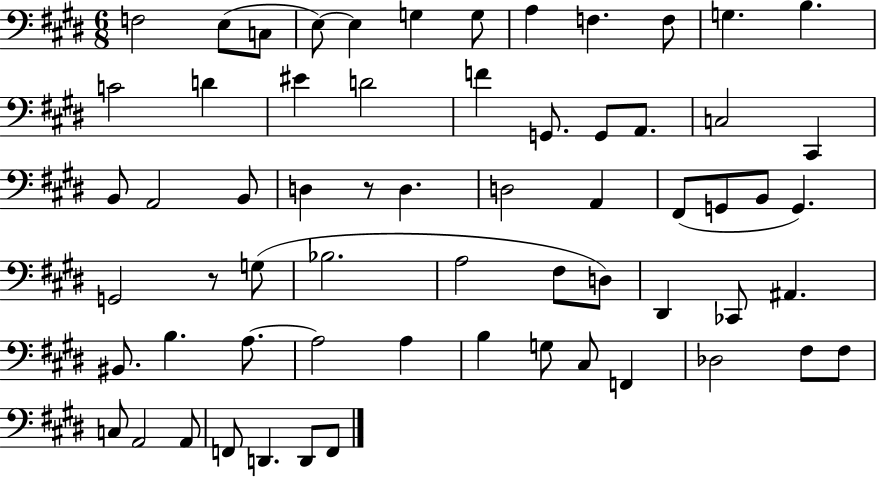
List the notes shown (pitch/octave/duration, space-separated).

F3/h E3/e C3/e E3/e E3/q G3/q G3/e A3/q F3/q. F3/e G3/q. B3/q. C4/h D4/q E#4/q D4/h F4/q G2/e. G2/e A2/e. C3/h C#2/q B2/e A2/h B2/e D3/q R/e D3/q. D3/h A2/q F#2/e G2/e B2/e G2/q. G2/h R/e G3/e Bb3/h. A3/h F#3/e D3/e D#2/q Cb2/e A#2/q. B#2/e. B3/q. A3/e. A3/h A3/q B3/q G3/e C#3/e F2/q Db3/h F#3/e F#3/e C3/e A2/h A2/e F2/e D2/q. D2/e F2/e